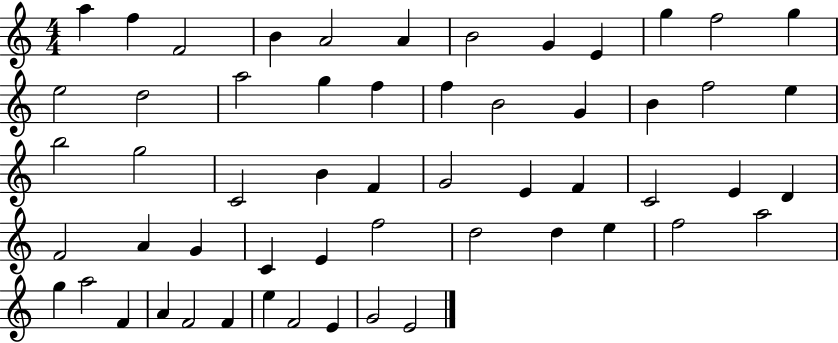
{
  \clef treble
  \numericTimeSignature
  \time 4/4
  \key c \major
  a''4 f''4 f'2 | b'4 a'2 a'4 | b'2 g'4 e'4 | g''4 f''2 g''4 | \break e''2 d''2 | a''2 g''4 f''4 | f''4 b'2 g'4 | b'4 f''2 e''4 | \break b''2 g''2 | c'2 b'4 f'4 | g'2 e'4 f'4 | c'2 e'4 d'4 | \break f'2 a'4 g'4 | c'4 e'4 f''2 | d''2 d''4 e''4 | f''2 a''2 | \break g''4 a''2 f'4 | a'4 f'2 f'4 | e''4 f'2 e'4 | g'2 e'2 | \break \bar "|."
}